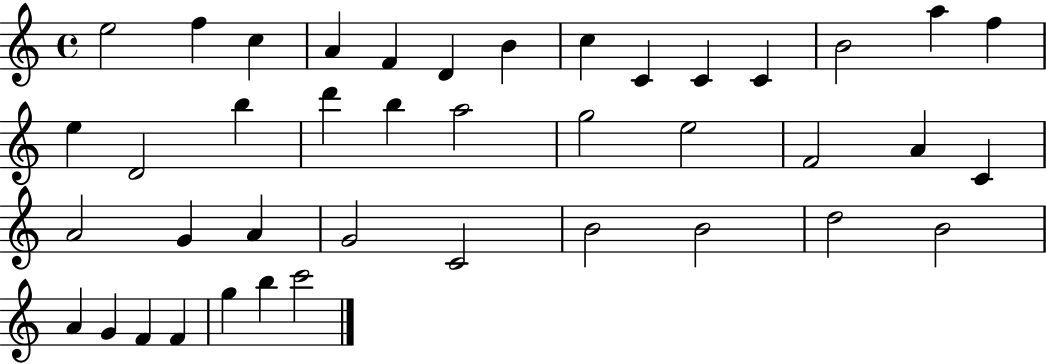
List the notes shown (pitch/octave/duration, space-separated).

E5/h F5/q C5/q A4/q F4/q D4/q B4/q C5/q C4/q C4/q C4/q B4/h A5/q F5/q E5/q D4/h B5/q D6/q B5/q A5/h G5/h E5/h F4/h A4/q C4/q A4/h G4/q A4/q G4/h C4/h B4/h B4/h D5/h B4/h A4/q G4/q F4/q F4/q G5/q B5/q C6/h